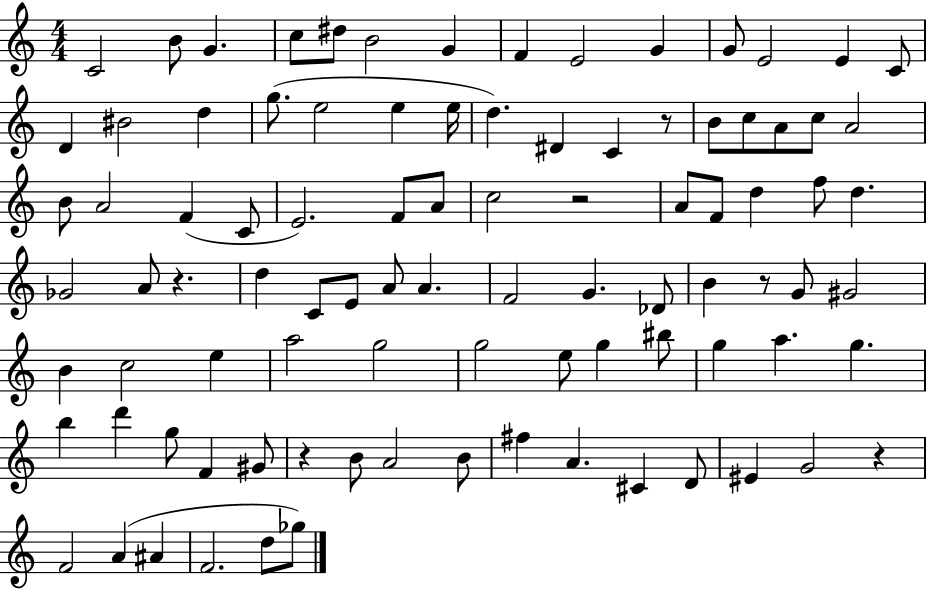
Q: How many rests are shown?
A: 6